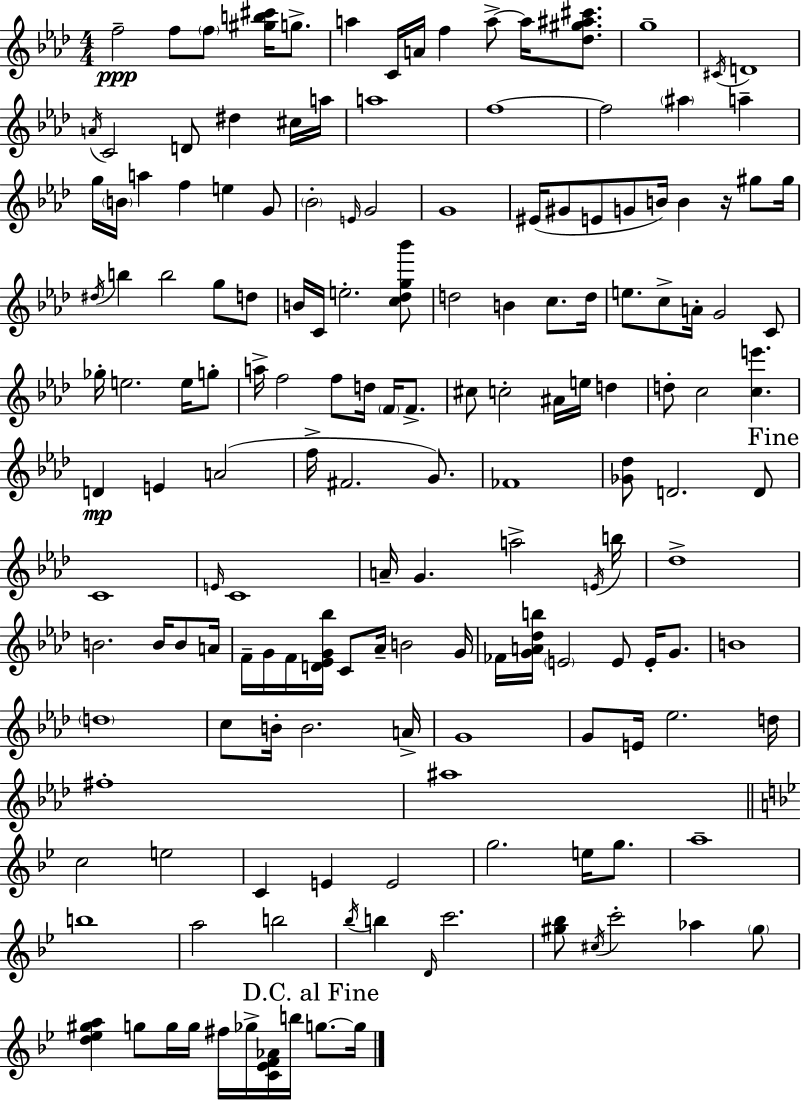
{
  \clef treble
  \numericTimeSignature
  \time 4/4
  \key f \minor
  f''2--\ppp f''8 \parenthesize f''8 <gis'' b'' cis'''>16 g''8.-> | a''4 c'16 a'16 f''4 a''8->~ a''16 <des'' gis'' ais'' cis'''>8. | g''1-- | \acciaccatura { cis'16 } d'1 | \break \acciaccatura { a'16 } c'2 d'8 dis''4 cis''16 a''16 | a''1 | f''1~ | f''2 \parenthesize ais''4 a''4-- | \break g''16 \parenthesize b'16 a''4 f''4 e''4 g'8 | \parenthesize bes'2-. \grace { e'16 } g'2 | g'1 | eis'16( gis'8 e'8 g'8 b'16) b'4 r16 gis''8 gis''16 | \break \acciaccatura { dis''16 } b''4 b''2 g''8 d''8 | b'16 c'16 e''2.-. <c'' des'' g'' bes'''>8 | d''2 b'4 c''8. d''16 | e''8. c''8-> a'16-. g'2 c'8 | \break ges''16-. e''2. e''16 g''8-. | a''16-> f''2 f''8 d''16 \parenthesize f'16 f'8.-> | cis''8 c''2-. ais'16 e''16 d''4 | d''8-. c''2 <c'' e'''>4. | \break d'4\mp e'4 a'2( | f''16-> fis'2. g'8.) | fes'1 | <ges' des''>8 d'2. d'8 | \break \once \override Score.RehearsalMark.break-visibility = #begin-of-line-invisible \once \override Score.RehearsalMark.self-alignment-X = #RIGHT \mark "Fine" c'1 | \grace { e'16 } c'1 | a'16-- g'4. a''2-> \acciaccatura { e'16 } b''16 | des''1-> | \break b'2. b'16 b'8 a'16 | f'16-- g'16 f'16 <d' ees' g' bes''>16 c'8 aes'16-- b'2 g'16 | fes'16 <g' a' des'' b''>16 \parenthesize e'2 e'8 e'16-. g'8. | b'1 | \break \parenthesize d''1 | c''8 b'16-. b'2. a'16-> | g'1 | g'8 e'16 ees''2. d''16 | \break fis''1-. | ais''1 | \bar "||" \break \key bes \major c''2 e''2 | c'4 e'4 e'2 | g''2. e''16 g''8. | a''1-- | \break b''1 | a''2 b''2 | \acciaccatura { bes''16 } b''4 \grace { d'16 } c'''2. | <gis'' bes''>8 \acciaccatura { cis''16 } c'''2-. aes''4 \parenthesize gis''8 | \break <d'' ees'' gis'' a''>4 g''8 g''16 g''16 fis''16 ges''16-> <c' ees' f' aes'>16 b''16 g''8.~ g''16 | \once \override Score.RehearsalMark.break-visibility = #begin-of-line-invisible \once \override Score.RehearsalMark.self-alignment-X = #RIGHT \mark "D.C. al Fine" \bar "|."
}